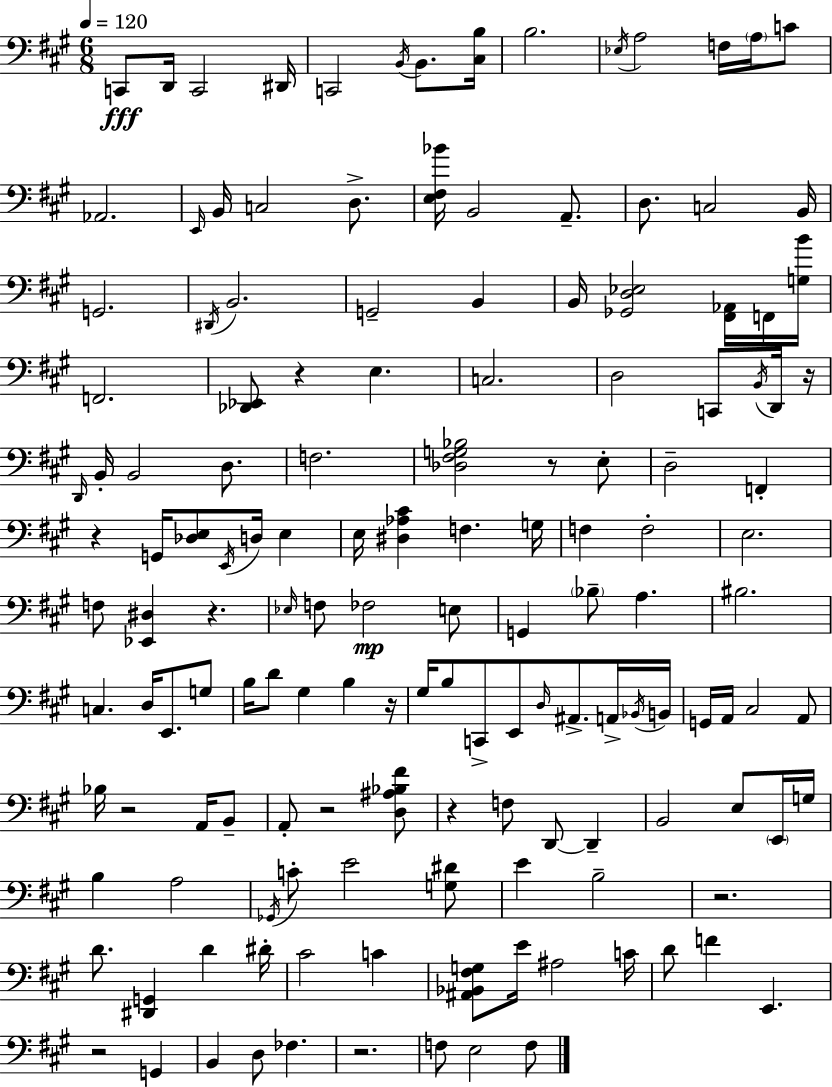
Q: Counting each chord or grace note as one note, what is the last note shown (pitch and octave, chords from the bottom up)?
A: F3